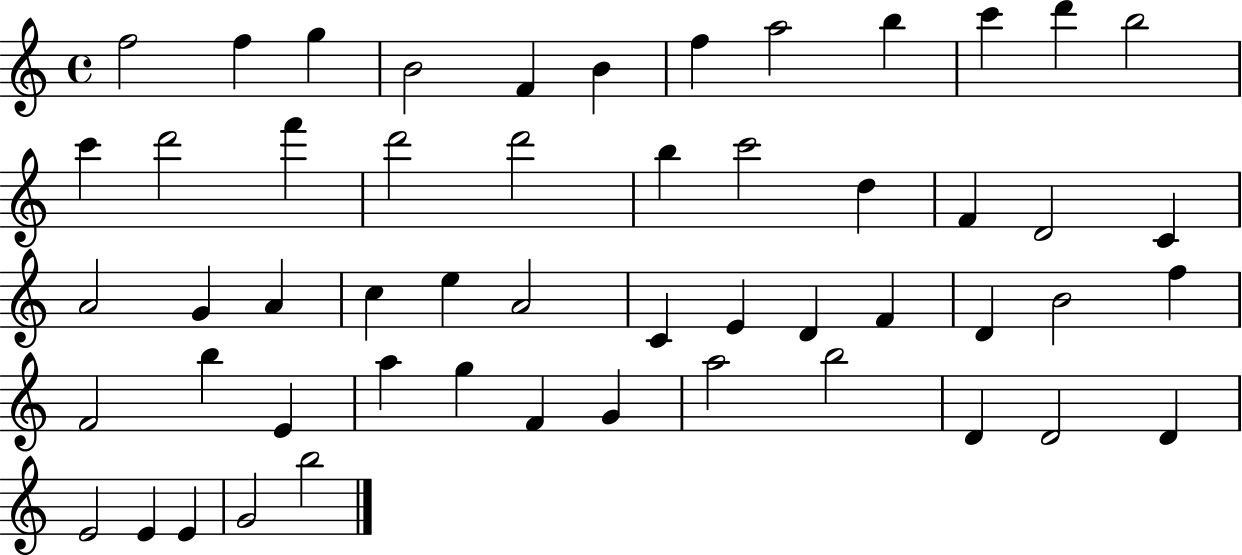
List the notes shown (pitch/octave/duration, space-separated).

F5/h F5/q G5/q B4/h F4/q B4/q F5/q A5/h B5/q C6/q D6/q B5/h C6/q D6/h F6/q D6/h D6/h B5/q C6/h D5/q F4/q D4/h C4/q A4/h G4/q A4/q C5/q E5/q A4/h C4/q E4/q D4/q F4/q D4/q B4/h F5/q F4/h B5/q E4/q A5/q G5/q F4/q G4/q A5/h B5/h D4/q D4/h D4/q E4/h E4/q E4/q G4/h B5/h